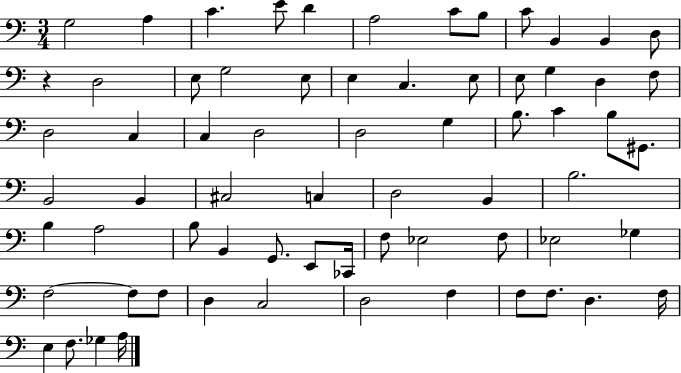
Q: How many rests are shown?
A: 1